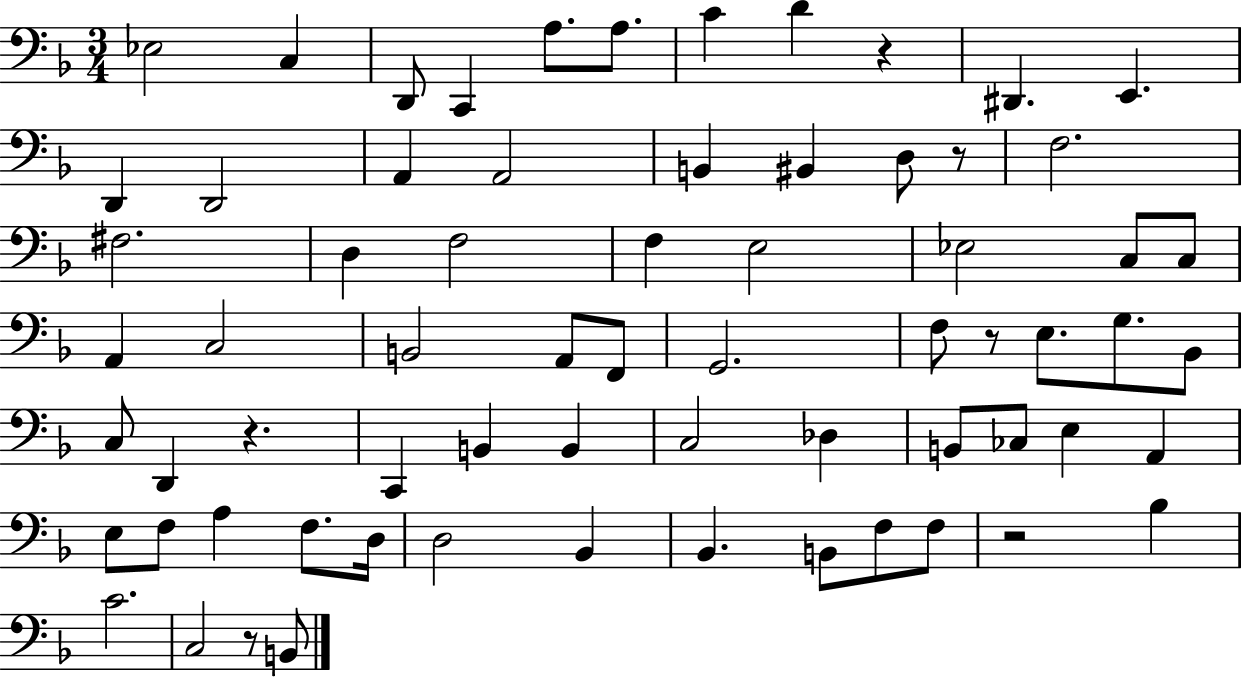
Eb3/h C3/q D2/e C2/q A3/e. A3/e. C4/q D4/q R/q D#2/q. E2/q. D2/q D2/h A2/q A2/h B2/q B#2/q D3/e R/e F3/h. F#3/h. D3/q F3/h F3/q E3/h Eb3/h C3/e C3/e A2/q C3/h B2/h A2/e F2/e G2/h. F3/e R/e E3/e. G3/e. Bb2/e C3/e D2/q R/q. C2/q B2/q B2/q C3/h Db3/q B2/e Cb3/e E3/q A2/q E3/e F3/e A3/q F3/e. D3/s D3/h Bb2/q Bb2/q. B2/e F3/e F3/e R/h Bb3/q C4/h. C3/h R/e B2/e